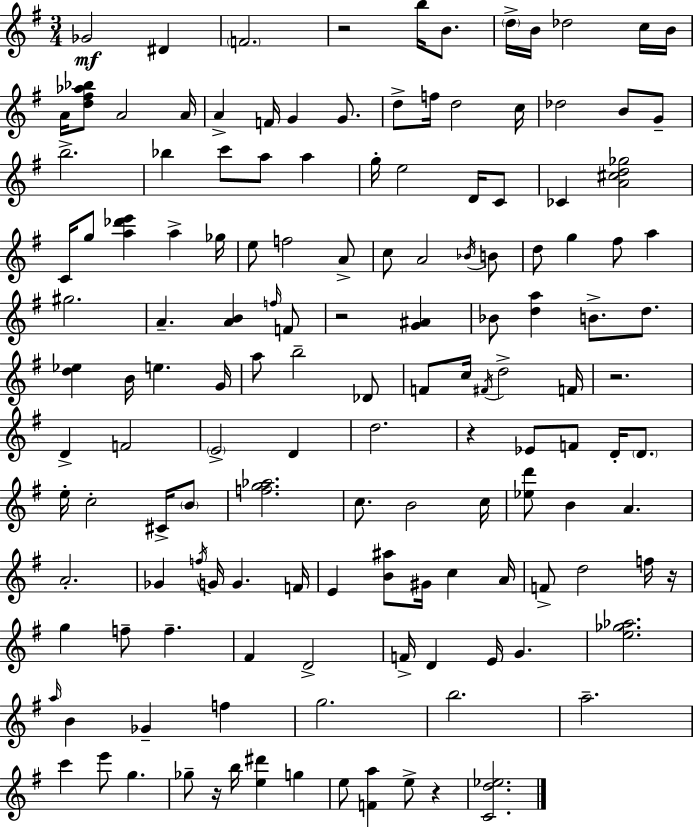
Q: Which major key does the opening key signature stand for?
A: G major